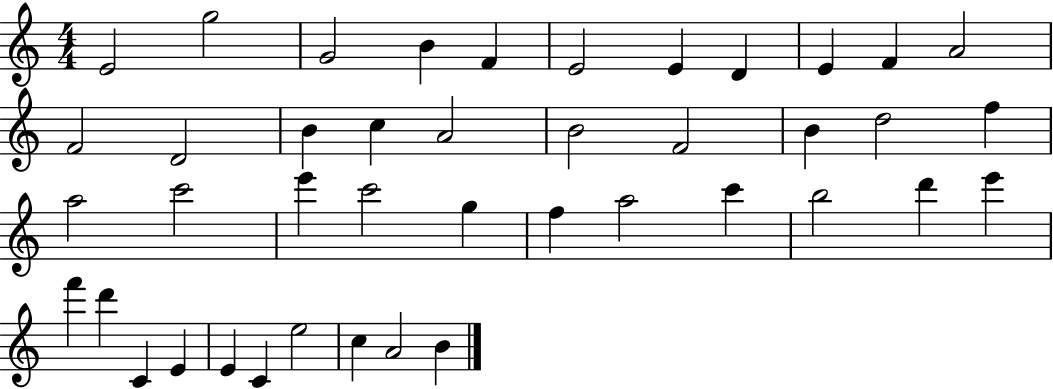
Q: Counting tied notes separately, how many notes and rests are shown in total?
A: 42